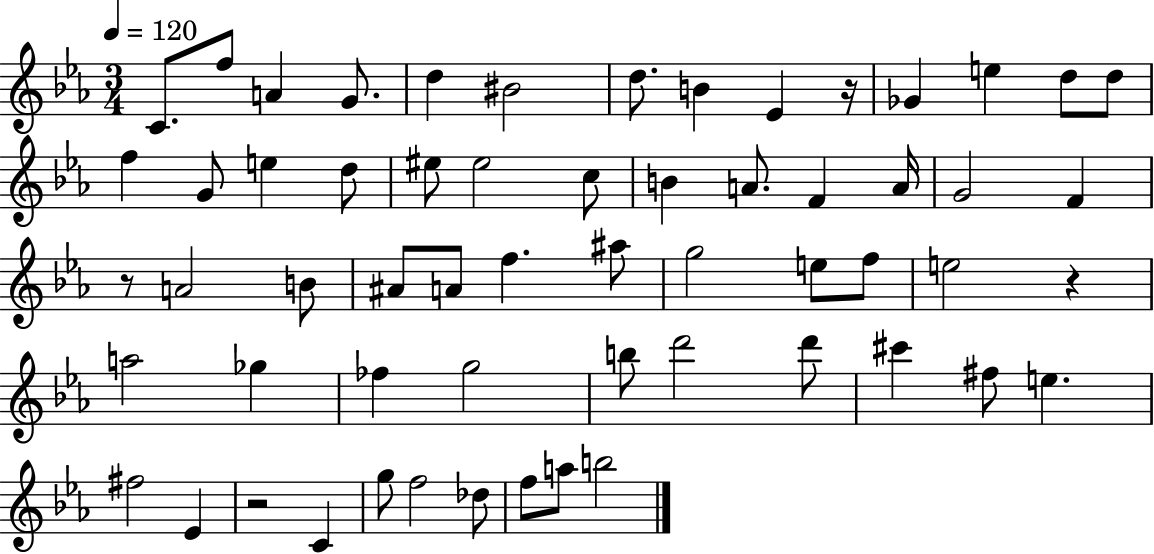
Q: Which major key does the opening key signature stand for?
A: Eb major